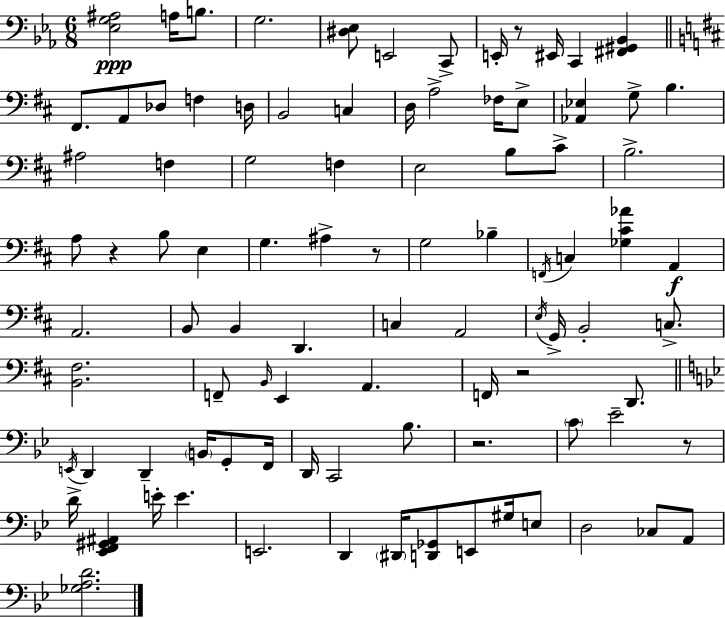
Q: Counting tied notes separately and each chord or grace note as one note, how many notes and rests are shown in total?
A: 93